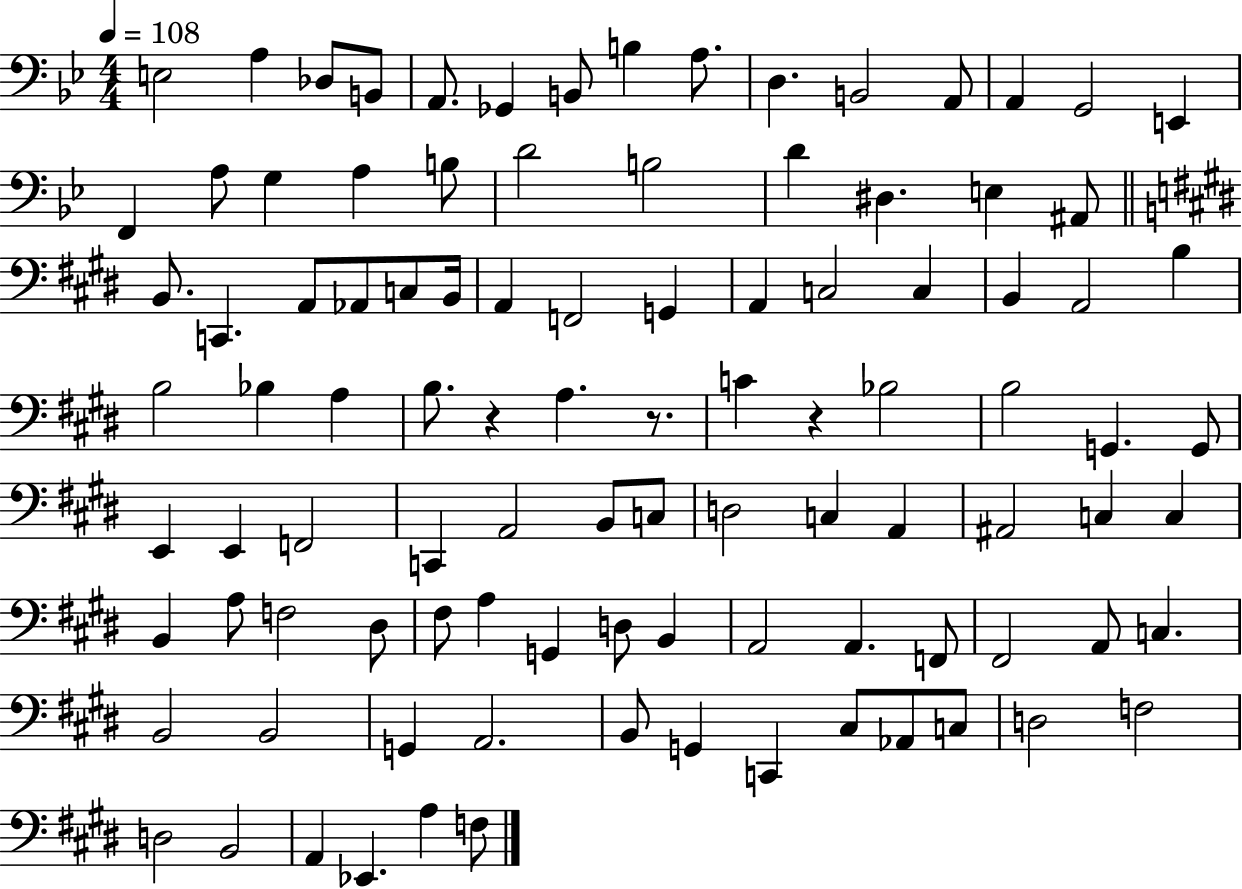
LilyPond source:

{
  \clef bass
  \numericTimeSignature
  \time 4/4
  \key bes \major
  \tempo 4 = 108
  e2 a4 des8 b,8 | a,8. ges,4 b,8 b4 a8. | d4. b,2 a,8 | a,4 g,2 e,4 | \break f,4 a8 g4 a4 b8 | d'2 b2 | d'4 dis4. e4 ais,8 | \bar "||" \break \key e \major b,8. c,4. a,8 aes,8 c8 b,16 | a,4 f,2 g,4 | a,4 c2 c4 | b,4 a,2 b4 | \break b2 bes4 a4 | b8. r4 a4. r8. | c'4 r4 bes2 | b2 g,4. g,8 | \break e,4 e,4 f,2 | c,4 a,2 b,8 c8 | d2 c4 a,4 | ais,2 c4 c4 | \break b,4 a8 f2 dis8 | fis8 a4 g,4 d8 b,4 | a,2 a,4. f,8 | fis,2 a,8 c4. | \break b,2 b,2 | g,4 a,2. | b,8 g,4 c,4 cis8 aes,8 c8 | d2 f2 | \break d2 b,2 | a,4 ees,4. a4 f8 | \bar "|."
}